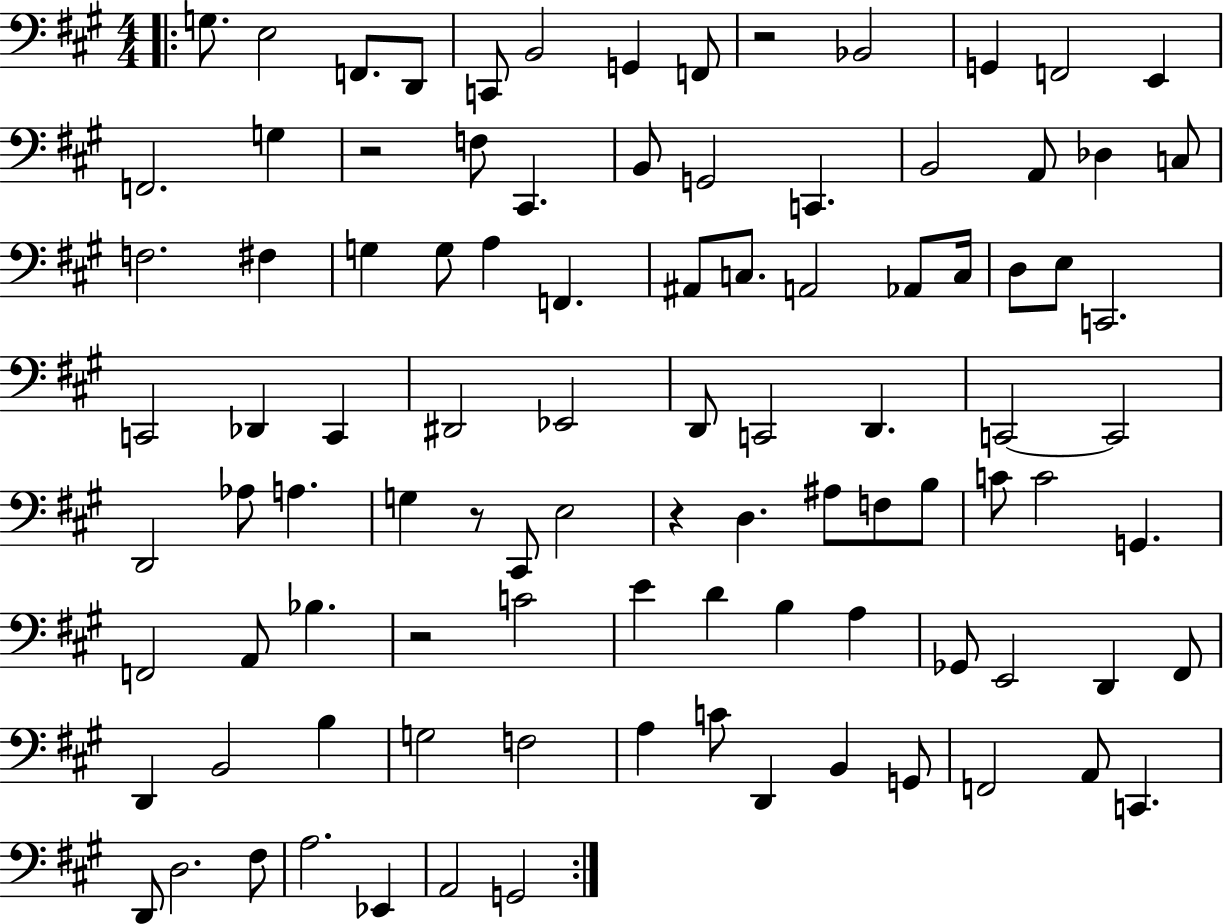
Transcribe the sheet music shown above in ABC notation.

X:1
T:
M:4/4
L:1/8
K:A clef=bass
|: =G,3/2 E,4 =F,,3/2 D,, | =C,, B,,4 =G,,2 =F,, | z4 _B,,4 | =G,,2 =F,,4 E,,2 |
=F,,6 =G,2 | z4 =F, C,,3 | B,, =G,,4 =C,,3 | B,,4 A,, _D,2 =C, |
=F,6 ^F,2 | =G,2 =G, A,2 =F,,3 | ^A,, =C,3/2 =A,,4 _A,, =C,/2 | D, E, =C,,6 |
=C,,4 _D,,2 =C,,2 | ^D,,4 _E,,4 | D,, =C,,4 D,,3 | =C,,4- =C,,4 |
D,,4 _A, =A,3 | =G,2 z C,, E,4 | z2 D,3 ^A, =F, B, | =C =C4 =G,,3 |
=F,,4 A,, _B,3 | z4 =C4 | E2 D2 B,2 A,2 | _G,, E,,4 D,,2 F,, |
D,,2 B,,4 B,2 | =G,4 =F,4 | A,2 =C D,,2 B,,2 =G,, | =F,,4 A,, =C,,3 |
D,, D,6 F, | A,6 _E,,2 | A,,4 =G,,4 :|